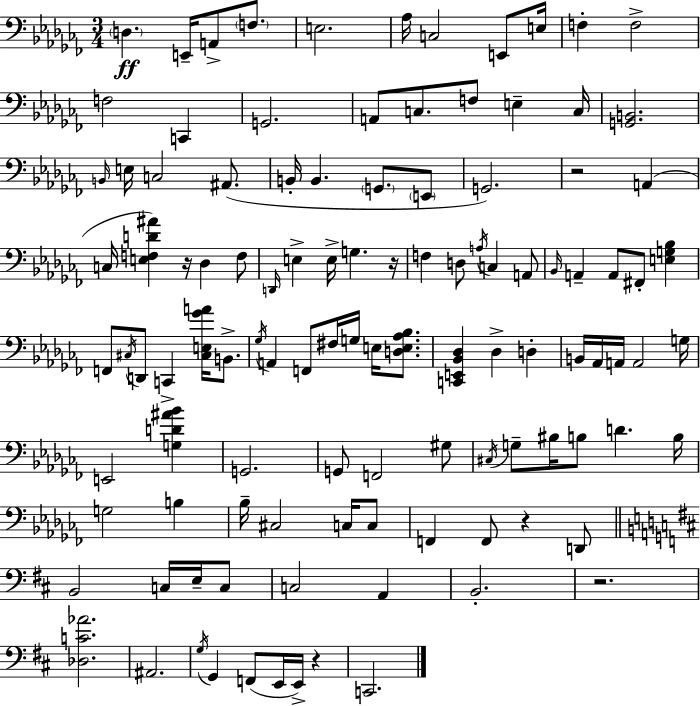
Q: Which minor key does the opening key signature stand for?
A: Ab minor